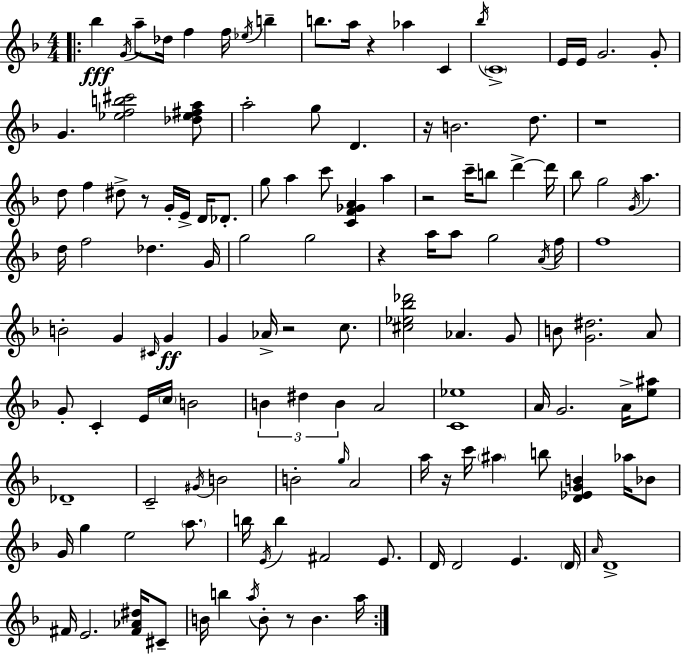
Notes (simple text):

Bb5/q {G4/s} A5/e Db5/s F5/q F5/s {Eb5/s} B5/q B5/e. A5/s R/q Ab5/q C4/q {Bb5/s} C4/w E4/s E4/s G4/h. G4/e G4/q. [Eb5,F5,B5,C#6]/h [Db5,Eb5,F#5,A5]/e A5/h G5/e D4/q. R/s B4/h. D5/e. R/w D5/e F5/q D#5/e R/e G4/s E4/s D4/s Db4/e. G5/e A5/q C6/e [C4,F4,Gb4,A4]/q A5/q R/h C6/s B5/e D6/q D6/s Bb5/e G5/h {G4/s} A5/q. D5/s F5/h Db5/q. G4/s G5/h G5/h R/q A5/s A5/e G5/h {A4/s} F5/s F5/w B4/h G4/q {C#4/s} G4/q G4/q Ab4/s R/h C5/e. [C#5,Eb5,Bb5,Db6]/h Ab4/q. G4/e B4/e [G4,D#5]/h. A4/e G4/e C4/q E4/s C5/s B4/h 3(B4/q D#5/q B4/q) A4/h [C4,Eb5]/w A4/s G4/h. A4/s [E5,A#5]/e Db4/w C4/h {G#4/s} B4/h B4/h {G5/s} A4/h A5/s R/s C6/s A#5/q B5/e [D4,Eb4,G4,B4]/q Ab5/s Bb4/e G4/s G5/q E5/h A5/e. B5/s {E4/s} B5/q F#4/h E4/e. D4/s D4/h E4/q. D4/s {A4/s} D4/w F#4/s E4/h. [F#4,Ab4,D#5]/s C#4/e B4/s B5/q {A5/s} B4/e R/e B4/q. A5/s